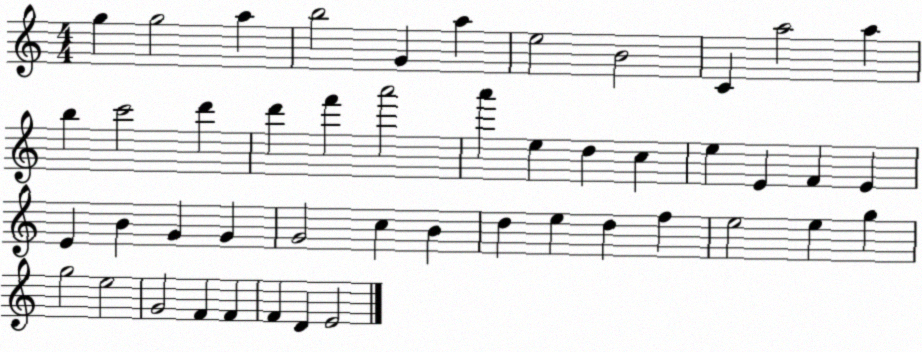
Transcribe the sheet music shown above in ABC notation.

X:1
T:
M:4/4
L:1/8
K:C
g2 g4 a2 | b4 G2 a2 | e4 B4 | C2 a4 a2 |
b2 c'4 d'2 | d'2 f'2 a'4 | a'2 e2 d2 c2 | e2 E2 F2 E2 |
E2 B2 G2 G2 | G4 c2 B2 | d2 e2 d2 f2 | e4 e2 g2 |
g4 e4 | G4 F2 F2 | F2 D2 E4 |]